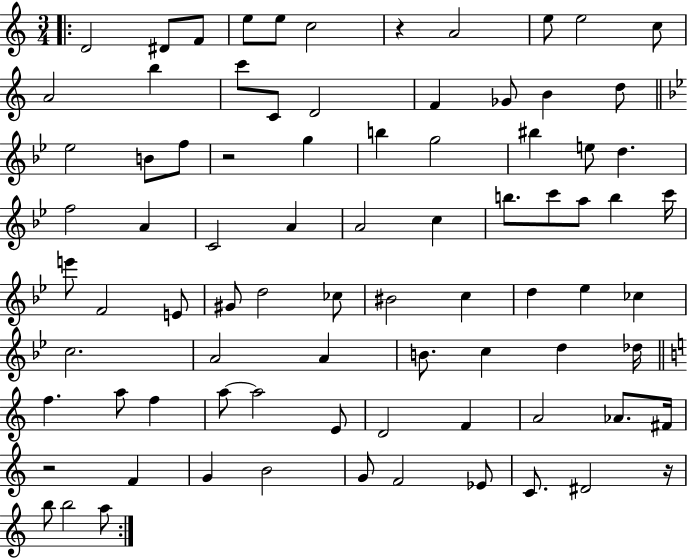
{
  \clef treble
  \numericTimeSignature
  \time 3/4
  \key c \major
  \repeat volta 2 { \bar ".|:" d'2 dis'8 f'8 | e''8 e''8 c''2 | r4 a'2 | e''8 e''2 c''8 | \break a'2 b''4 | c'''8 c'8 d'2 | f'4 ges'8 b'4 d''8 | \bar "||" \break \key g \minor ees''2 b'8 f''8 | r2 g''4 | b''4 g''2 | bis''4 e''8 d''4. | \break f''2 a'4 | c'2 a'4 | a'2 c''4 | b''8. c'''8 a''8 b''4 c'''16 | \break e'''8 f'2 e'8 | gis'8 d''2 ces''8 | bis'2 c''4 | d''4 ees''4 ces''4 | \break c''2. | a'2 a'4 | b'8. c''4 d''4 des''16 | \bar "||" \break \key c \major f''4. a''8 f''4 | a''8~ a''2 e'8 | d'2 f'4 | a'2 aes'8. fis'16 | \break r2 f'4 | g'4 b'2 | g'8 f'2 ees'8 | c'8. dis'2 r16 | \break b''8 b''2 a''8 | }
}